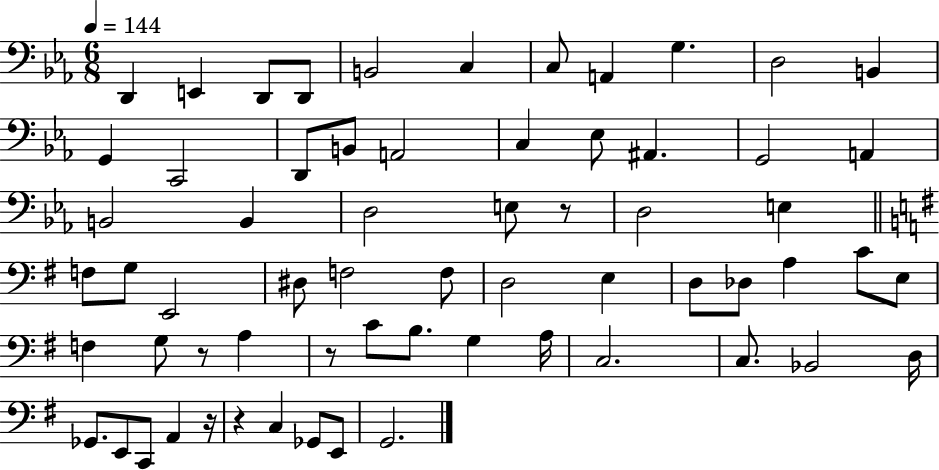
D2/q E2/q D2/e D2/e B2/h C3/q C3/e A2/q G3/q. D3/h B2/q G2/q C2/h D2/e B2/e A2/h C3/q Eb3/e A#2/q. G2/h A2/q B2/h B2/q D3/h E3/e R/e D3/h E3/q F3/e G3/e E2/h D#3/e F3/h F3/e D3/h E3/q D3/e Db3/e A3/q C4/e E3/e F3/q G3/e R/e A3/q R/e C4/e B3/e. G3/q A3/s C3/h. C3/e. Bb2/h D3/s Gb2/e. E2/e C2/e A2/q R/s R/q C3/q Gb2/e E2/e G2/h.